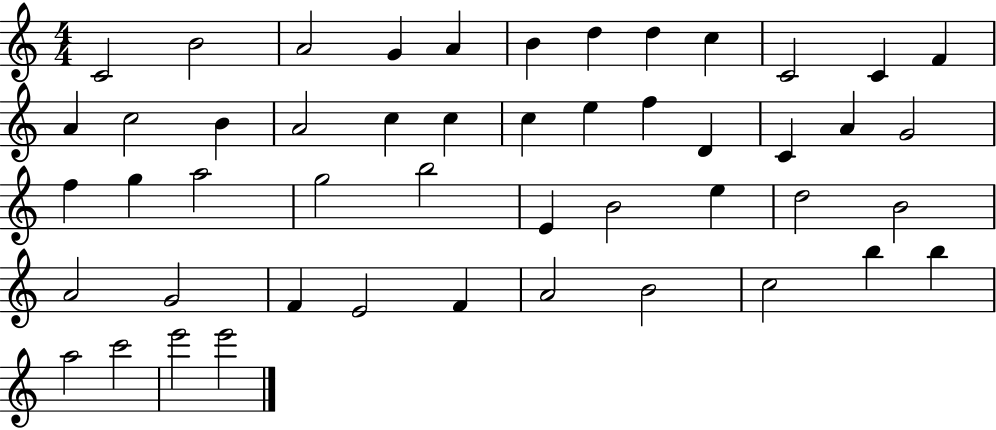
{
  \clef treble
  \numericTimeSignature
  \time 4/4
  \key c \major
  c'2 b'2 | a'2 g'4 a'4 | b'4 d''4 d''4 c''4 | c'2 c'4 f'4 | \break a'4 c''2 b'4 | a'2 c''4 c''4 | c''4 e''4 f''4 d'4 | c'4 a'4 g'2 | \break f''4 g''4 a''2 | g''2 b''2 | e'4 b'2 e''4 | d''2 b'2 | \break a'2 g'2 | f'4 e'2 f'4 | a'2 b'2 | c''2 b''4 b''4 | \break a''2 c'''2 | e'''2 e'''2 | \bar "|."
}